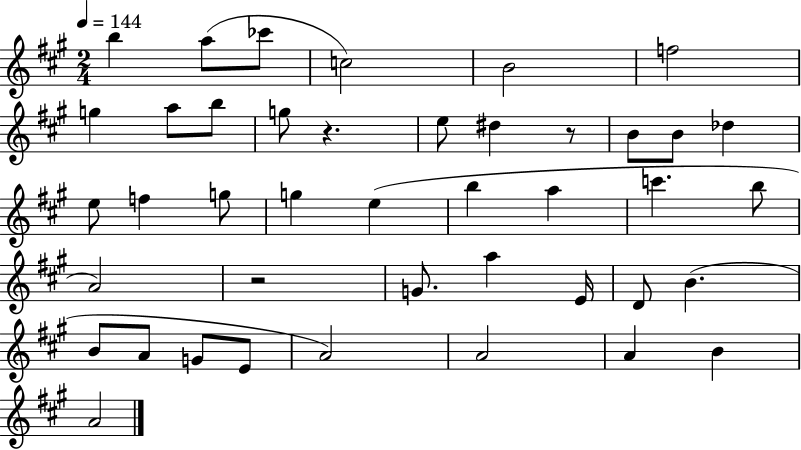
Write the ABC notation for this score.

X:1
T:
M:2/4
L:1/8
Q:1/4=144
K:A
b2 (a _c' | =c4) | B4 | =f4 |
=g2 a b | =g z3 | e ^d2 z | B B _d2 |
e =f2 =g | =g2 (e2 | b2 a2 | =c'3 b |
A4) | z4 | =G3/2 a2 E/2 | D (B3 |
B A =G E | A4) | A4 | A2 B2 |
A4 |]